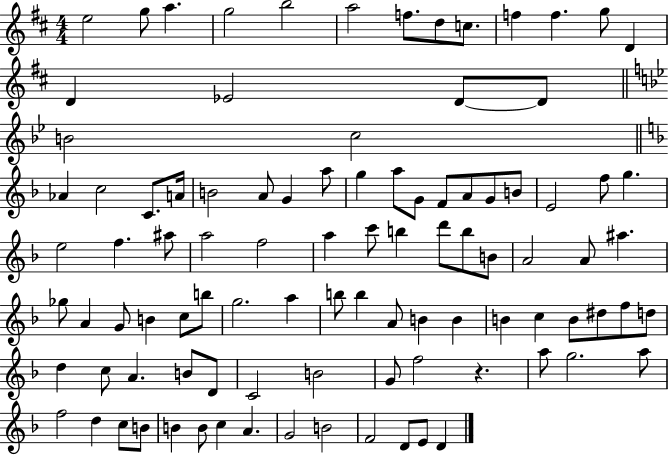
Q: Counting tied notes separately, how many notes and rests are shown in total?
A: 97